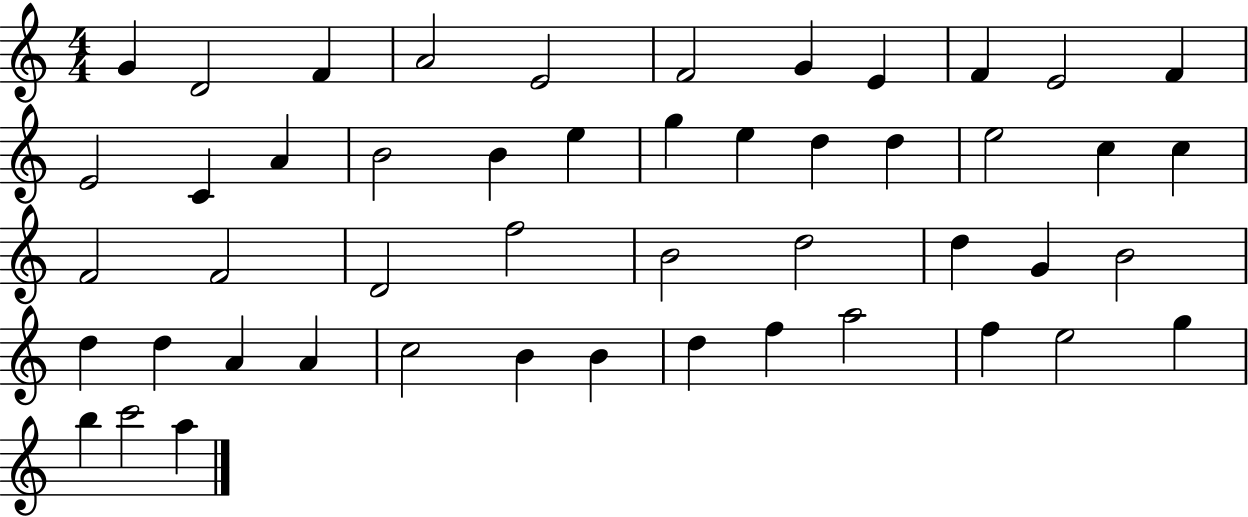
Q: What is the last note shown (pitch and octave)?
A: A5